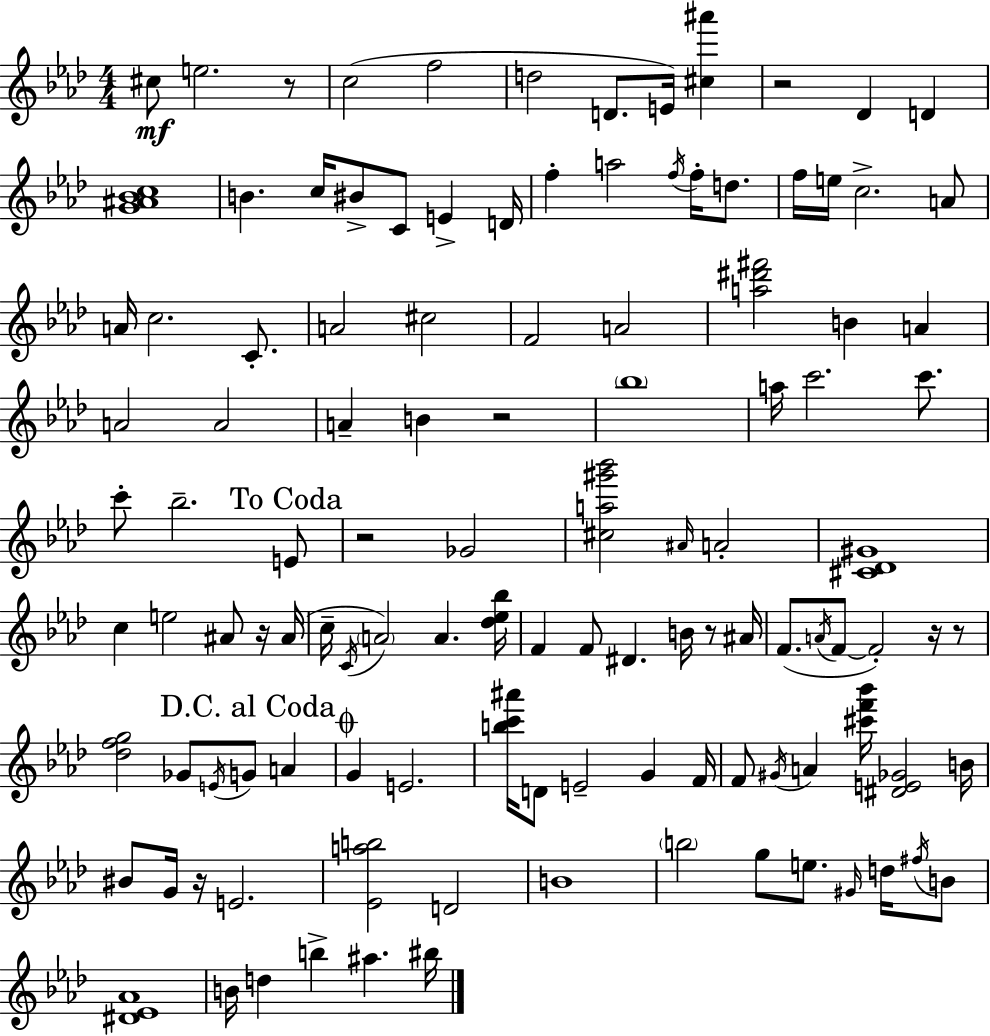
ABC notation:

X:1
T:
M:4/4
L:1/8
K:Ab
!mf!^c =e6 z | (c4 f4 | =d4 =D3/2 =E/2) [^c^a']2 | z4 D2 =D2 |
[G^ABc]8 | =B3 c/2 !accent!^B C !accent!=E2 =D/2 | .f2 =a4 {/f/2} .f/2 =d3/2 | f/2 =e/2 !accent!c6 =A |
=A/2 c6 .C3/2 | =A4 ^c4 | F4 =A4 | [=a^d'^f']4 =B2 =A2 |
=A4 =A4 | !tenuto!=A2 =B2 z4 | b8 | =a/2 c'6 c'3/2 |
.c' !tenuto!b6 =E "^To Coda"| z4 _G4 | [^c=a^g'b']4 {^A/2} .=A4 | [^CD^G]8 |
c2 =e4 ^A z/2 (^A/2 | !tenuto!c/2 {/C/2} =A4) =A3 [deb]/2 | F2 F ^D3 =B/2 z ^A/2 | (F3/2 {/=A/2} F- .F4) z/2 z |
[dfg]4 _G {/=E/2} =G =A2 "^D.C. al Coda"| !coda!G2 =E6 | [=bc'^a']/2 =D !tenuto!=E4 G2 F/2 | F {/^G/2} =A2 [^c'f'b']/2 [^D=E_G]4 =B/2 |
^B G/2 z/2 =E6 | [E=a=b]4 =D4 | =B8 | =b4 g =e3/2 {^G/2} =d/2 {/^f/2} =B |
[^DEA]8 | =B/2 =d2 !accent!=b2 ^a3 ^b/2 |]